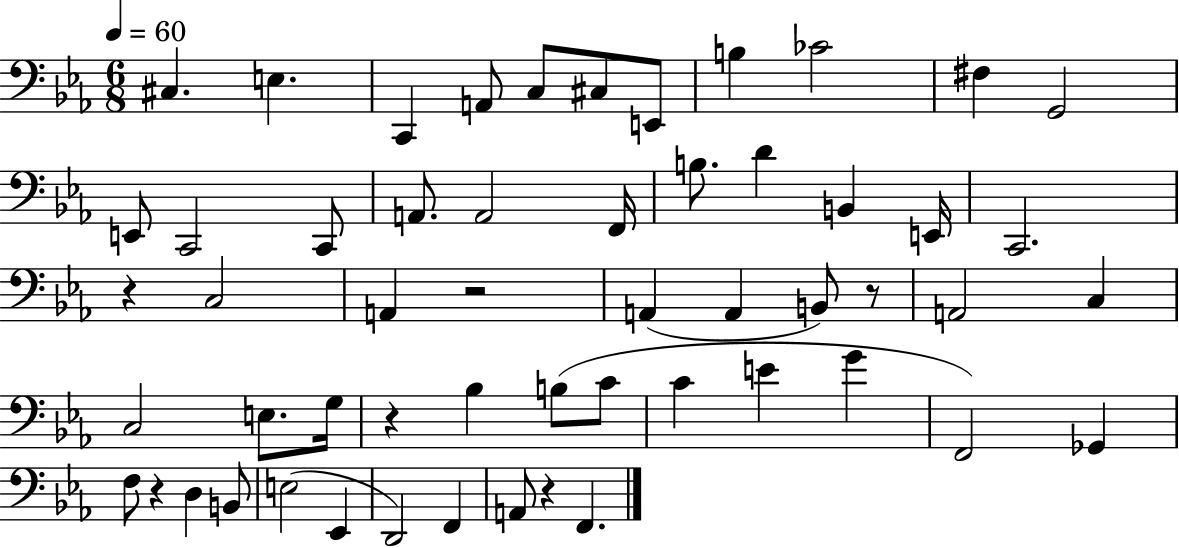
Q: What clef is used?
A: bass